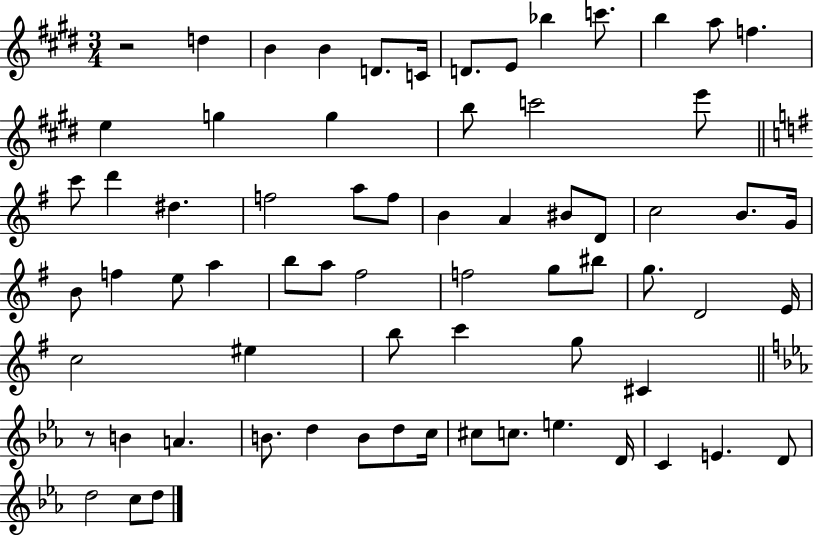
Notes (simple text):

R/h D5/q B4/q B4/q D4/e. C4/s D4/e. E4/e Bb5/q C6/e. B5/q A5/e F5/q. E5/q G5/q G5/q B5/e C6/h E6/e C6/e D6/q D#5/q. F5/h A5/e F5/e B4/q A4/q B#4/e D4/e C5/h B4/e. G4/s B4/e F5/q E5/e A5/q B5/e A5/e F#5/h F5/h G5/e B#5/e G5/e. D4/h E4/s C5/h E#5/q B5/e C6/q G5/e C#4/q R/e B4/q A4/q. B4/e. D5/q B4/e D5/e C5/s C#5/e C5/e. E5/q. D4/s C4/q E4/q. D4/e D5/h C5/e D5/e